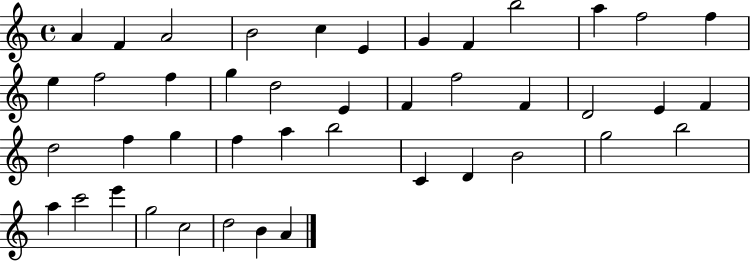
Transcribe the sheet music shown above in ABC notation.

X:1
T:
M:C
L:1/8
K:C
A2 F2 A4 | B4 c2 E2 | G2 F2 b4 | a2 f4 f2 |
e2 f4 f2 | g2 d4 E2 | F2 f4 F2 | D4 E2 F2 |
d4 f2 g2 | f2 a2 b4 | C2 D2 B4 | g4 b4 |
a2 c'4 e'2 | g4 c4 | d4 B2 A2 |]